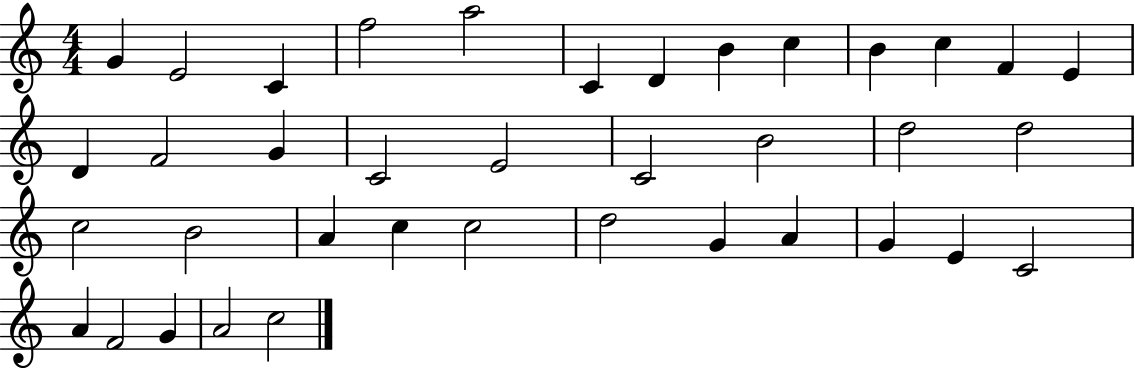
{
  \clef treble
  \numericTimeSignature
  \time 4/4
  \key c \major
  g'4 e'2 c'4 | f''2 a''2 | c'4 d'4 b'4 c''4 | b'4 c''4 f'4 e'4 | \break d'4 f'2 g'4 | c'2 e'2 | c'2 b'2 | d''2 d''2 | \break c''2 b'2 | a'4 c''4 c''2 | d''2 g'4 a'4 | g'4 e'4 c'2 | \break a'4 f'2 g'4 | a'2 c''2 | \bar "|."
}